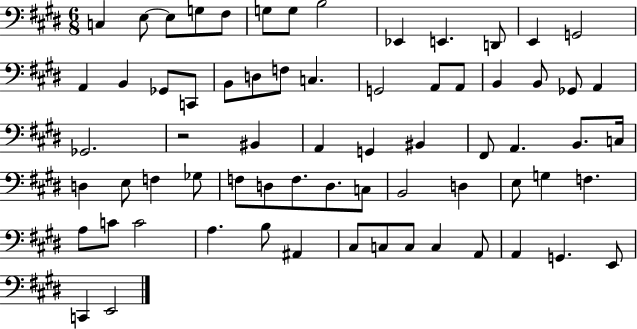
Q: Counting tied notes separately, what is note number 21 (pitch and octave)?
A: C3